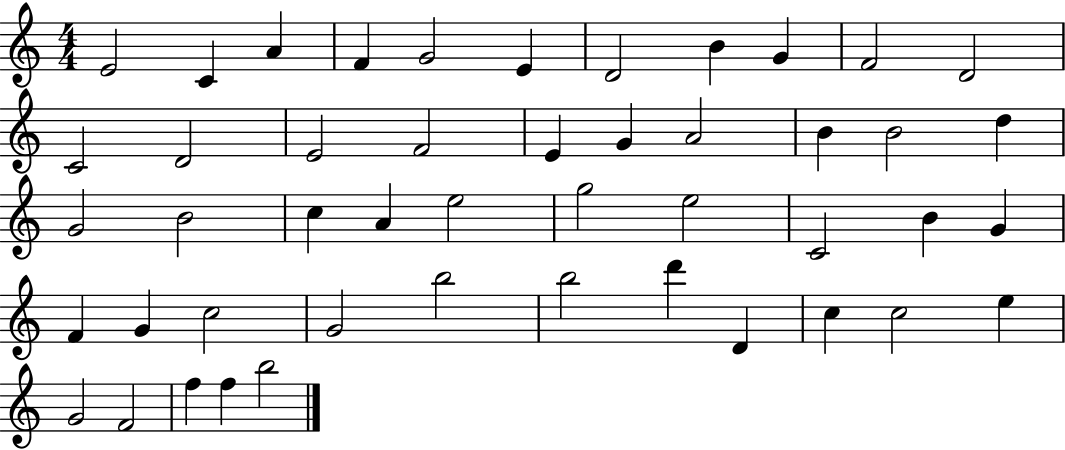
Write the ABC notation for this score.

X:1
T:
M:4/4
L:1/8
K:C
E4 C2 A2 | F2 G4 E2 | D4 B2 G2 | F4 D4 |
C4 D4 | E4 F4 | E2 G2 A4 | B2 B4 d2 |
G4 B4 | c2 A2 e4 | g4 e4 | C4 B2 G2 |
F2 G2 c4 | G4 b4 | b4 d'2 D2 | c2 c4 e2 |
G4 F4 | f2 f2 b4 |]